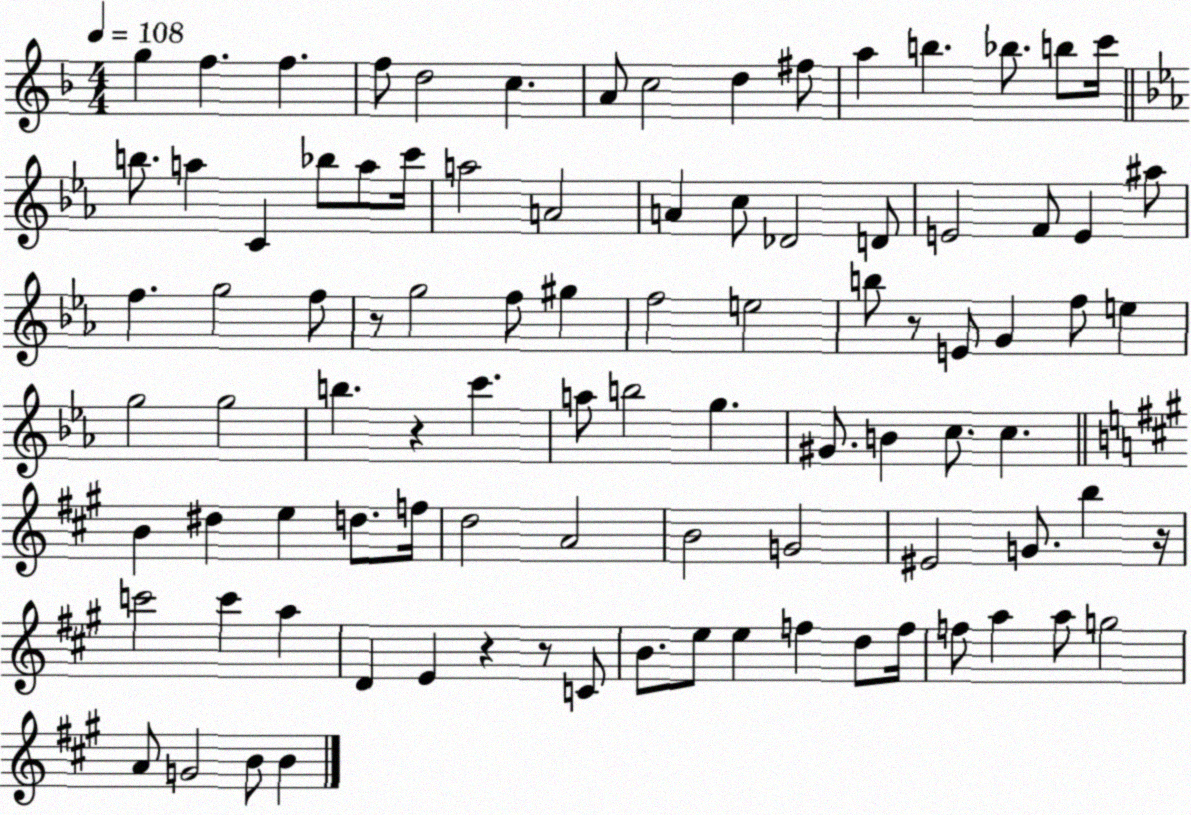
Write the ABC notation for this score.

X:1
T:
M:4/4
L:1/8
Q:1/4=108
K:F
g2 f3 f3 | f d4 c3 | A c4 d2 ^f | a2 =b3 _b3/2 =b c'/2 ||
K:Eb
=b3/2 =a2 C2 _b =a c'/2 | =a4 =A4 | =A2 c _D4 =D | =E4 F =E2 ^a |
f3 g4 f | z g4 f ^g2 | f4 =e4 | =b z =E G2 f =e2 |
g4 g4 | =b3 z2 c'3 | =a =b4 g3 | ^G3/2 =B2 c3/2 c3 ||
K:A
B2 ^d2 e2 =d3/2 =f/2 | d4 A4 | B4 =G4 | ^E4 =G3/2 b2 z/2 |
=c'4 =c'2 a2 | D2 E2 z2 z =C | B3/2 e e2 =f2 d =f/2 | =f a2 a =g4 |
A =G4 B B2 |]